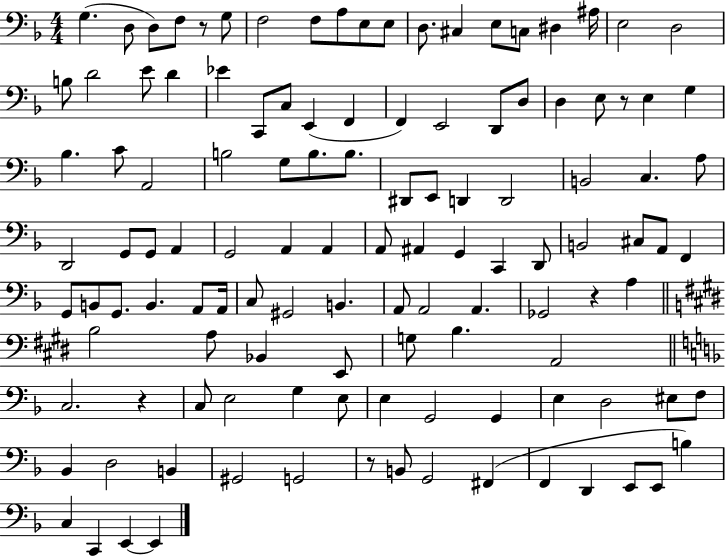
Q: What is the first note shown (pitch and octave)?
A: G3